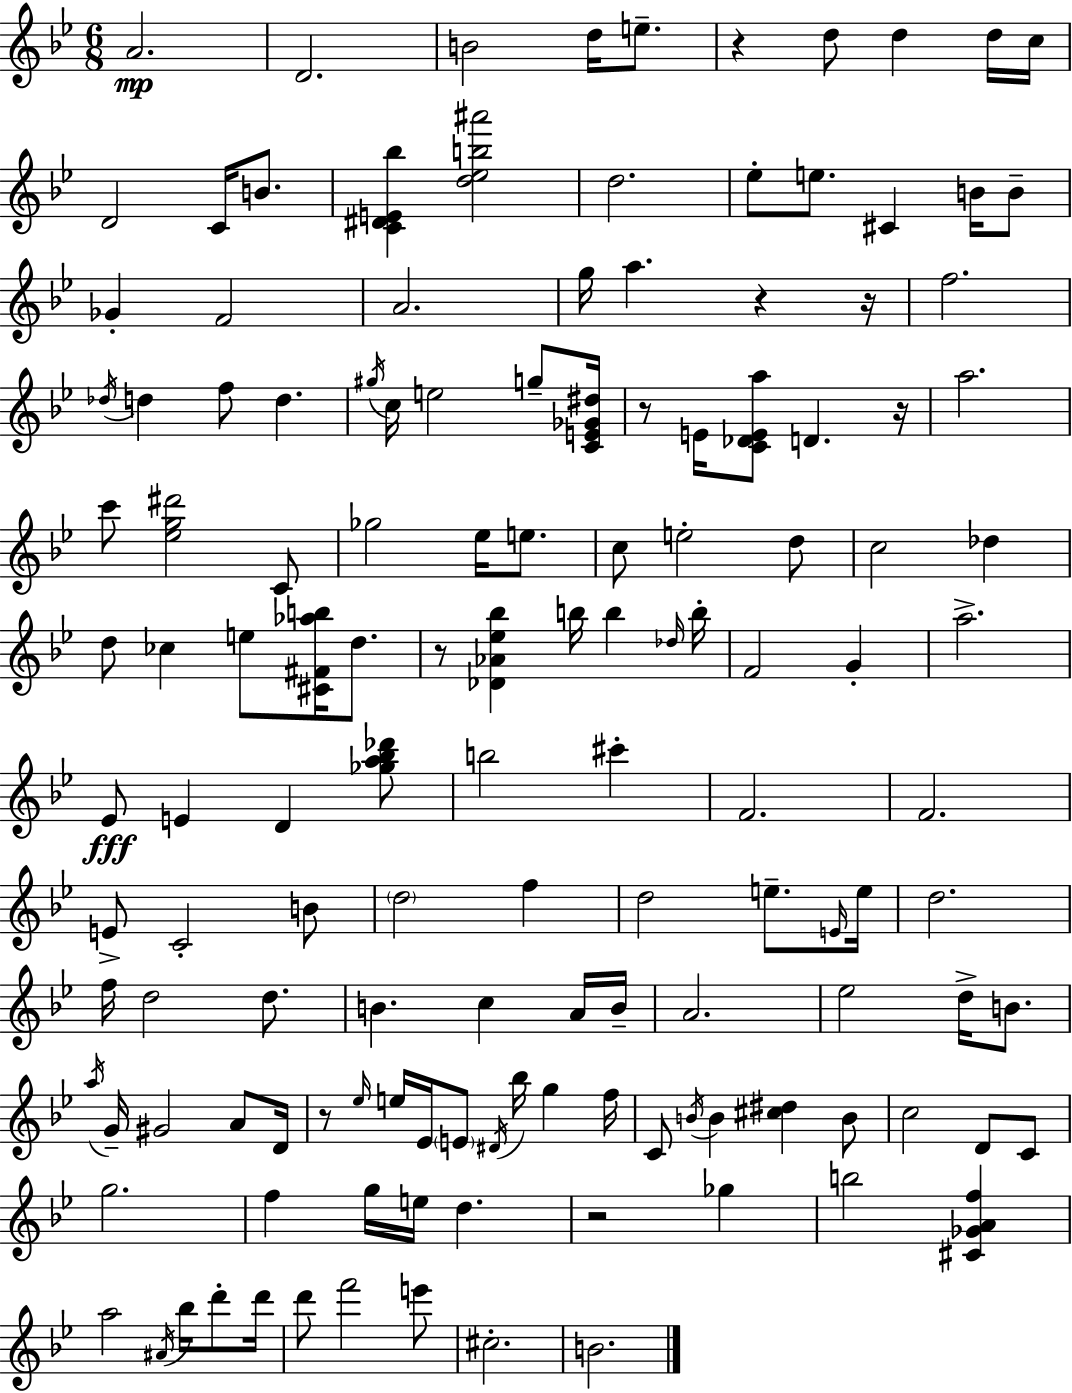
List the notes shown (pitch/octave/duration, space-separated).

A4/h. D4/h. B4/h D5/s E5/e. R/q D5/e D5/q D5/s C5/s D4/h C4/s B4/e. [C4,D#4,E4,Bb5]/q [D5,Eb5,B5,A#6]/h D5/h. Eb5/e E5/e. C#4/q B4/s B4/e Gb4/q F4/h A4/h. G5/s A5/q. R/q R/s F5/h. {Db5/s} D5/q F5/e D5/q. {G#5/s} C5/s E5/h G5/e [C4,E4,Gb4,D#5]/s R/e E4/s [C4,Db4,E4,A5]/e D4/q. R/s A5/h. C6/e [Eb5,G5,D#6]/h C4/e Gb5/h Eb5/s E5/e. C5/e E5/h D5/e C5/h Db5/q D5/e Cb5/q E5/e [C#4,F#4,Ab5,B5]/s D5/e. R/e [Db4,Ab4,Eb5,Bb5]/q B5/s B5/q {Db5/s} B5/s F4/h G4/q A5/h. Eb4/e E4/q D4/q [Gb5,A5,Bb5,Db6]/e B5/h C#6/q F4/h. F4/h. E4/e C4/h B4/e D5/h F5/q D5/h E5/e. {E4/s} E5/s D5/h. F5/s D5/h D5/e. B4/q. C5/q A4/s B4/s A4/h. Eb5/h D5/s B4/e. {A5/s} G4/s G#4/h A4/e D4/s R/e {Eb5/s} E5/s Eb4/s E4/e {D#4/s} Bb5/s G5/q F5/s C4/e {B4/s} B4/q [C#5,D#5]/q B4/e C5/h D4/e C4/e G5/h. F5/q G5/s E5/s D5/q. R/h Gb5/q B5/h [C#4,Gb4,A4,F5]/q A5/h {A#4/s} Bb5/s D6/e D6/s D6/e F6/h E6/e C#5/h. B4/h.